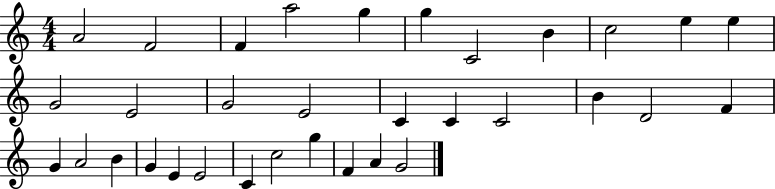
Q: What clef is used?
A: treble